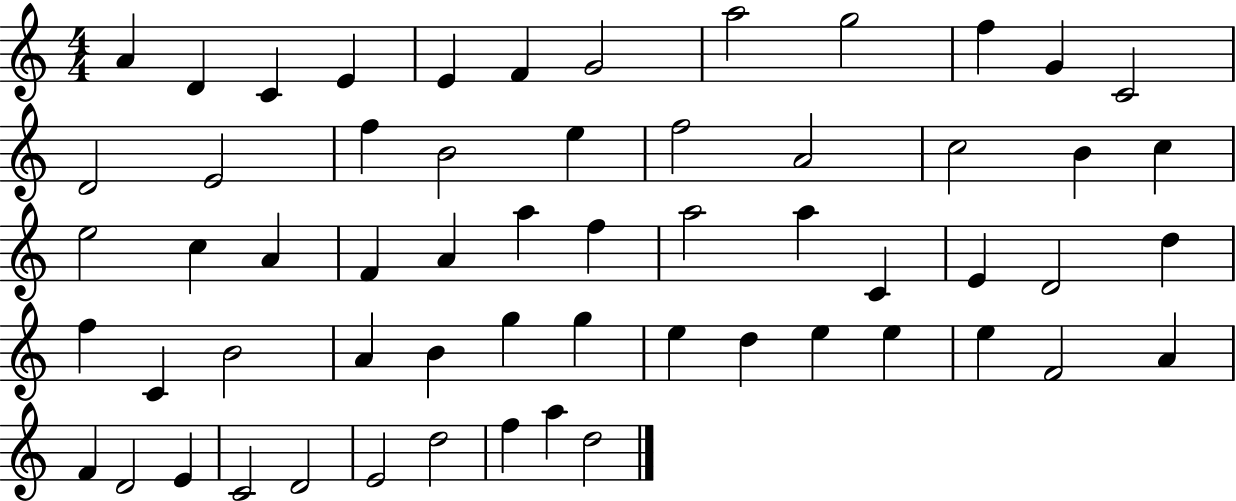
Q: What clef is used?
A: treble